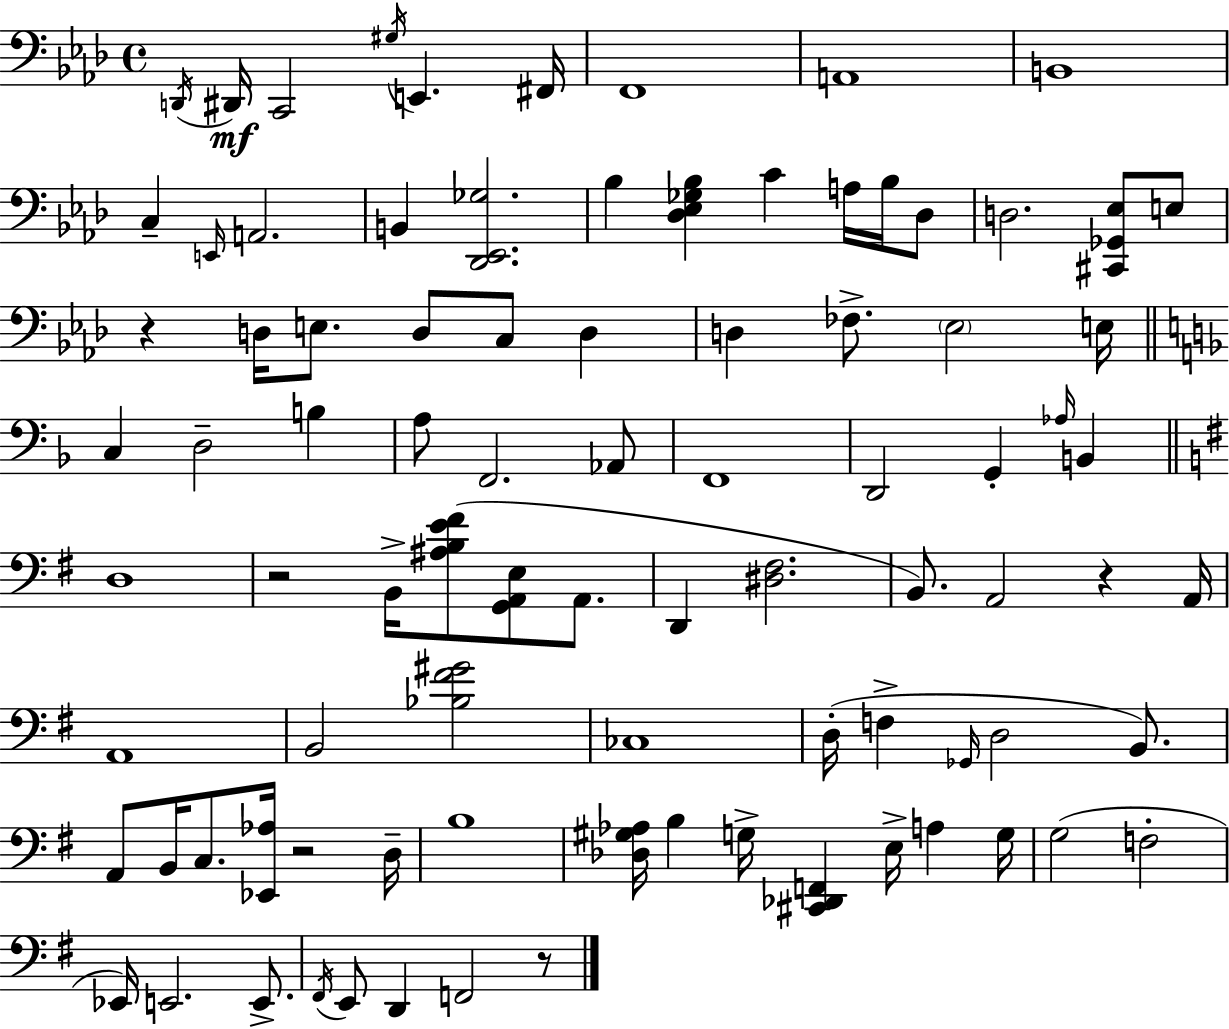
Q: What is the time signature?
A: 4/4